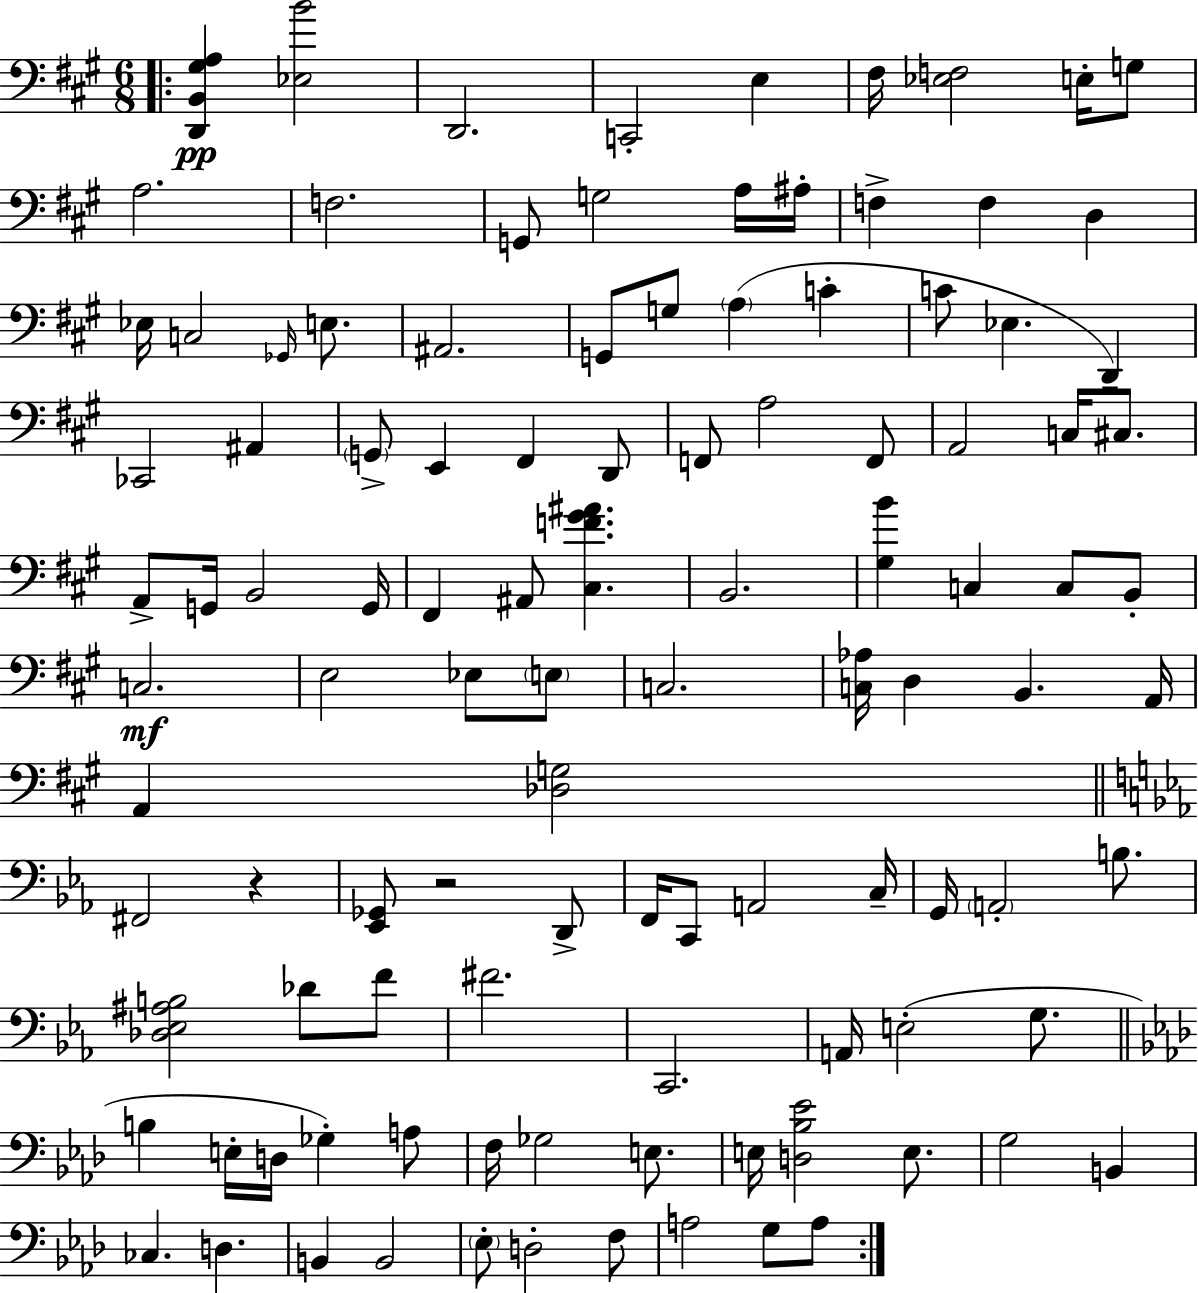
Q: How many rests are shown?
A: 2